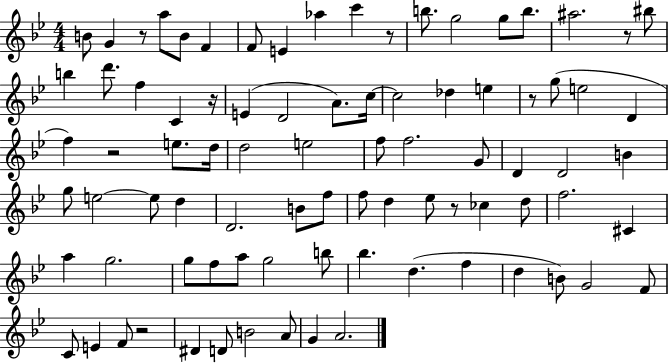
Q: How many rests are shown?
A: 8